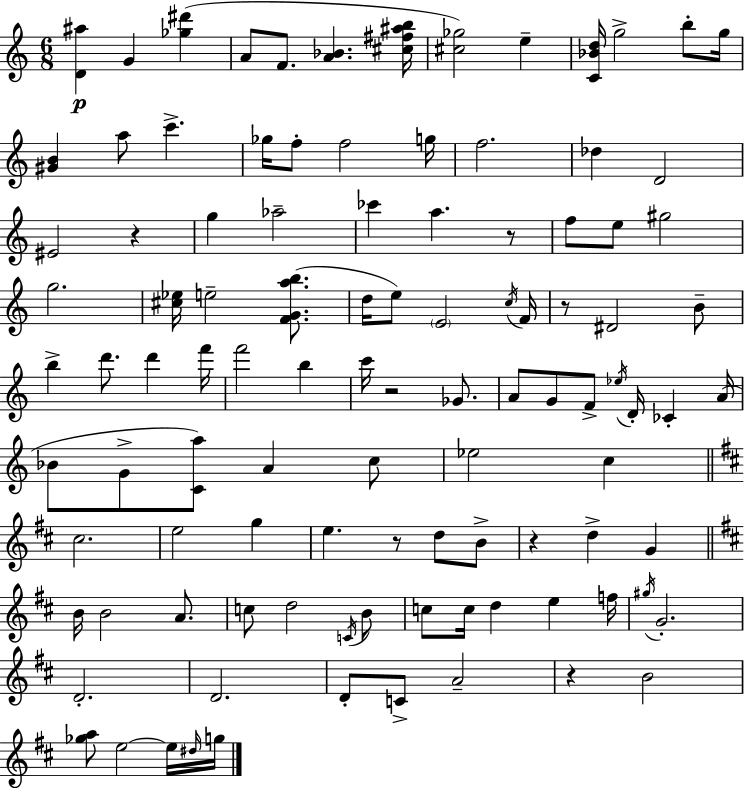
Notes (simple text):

[D4,A#5]/q G4/q [Gb5,D#6]/q A4/e F4/e. [A4,Bb4]/q. [C#5,F#5,A#5,B5]/s [C#5,Gb5]/h E5/q [C4,Bb4,D5]/s G5/h B5/e G5/s [G#4,B4]/q A5/e C6/q. Gb5/s F5/e F5/h G5/s F5/h. Db5/q D4/h E#4/h R/q G5/q Ab5/h Cb6/q A5/q. R/e F5/e E5/e G#5/h G5/h. [C#5,Eb5]/s E5/h [F4,G4,A5,B5]/e. D5/s E5/e E4/h {C5/s} F4/s R/e D#4/h B4/e B5/q D6/e. D6/q F6/s F6/h B5/q C6/s R/h Gb4/e. A4/e G4/e F4/e {Eb5/s} D4/s Cb4/q A4/s Bb4/e G4/e [C4,A5]/e A4/q C5/e Eb5/h C5/q C#5/h. E5/h G5/q E5/q. R/e D5/e B4/e R/q D5/q G4/q B4/s B4/h A4/e. C5/e D5/h {C4/s} B4/e C5/e C5/s D5/q E5/q F5/s {G#5/s} G4/h. D4/h. D4/h. D4/e C4/e A4/h R/q B4/h [Gb5,A5]/e E5/h E5/s {D#5/s} G5/s